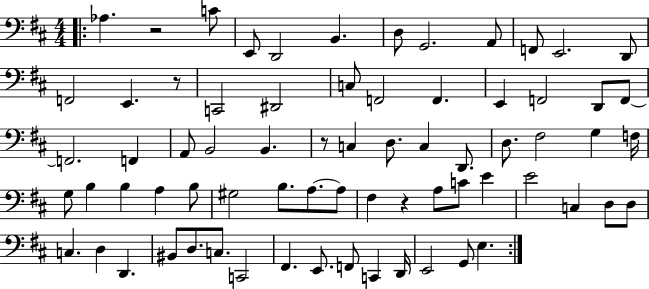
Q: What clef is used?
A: bass